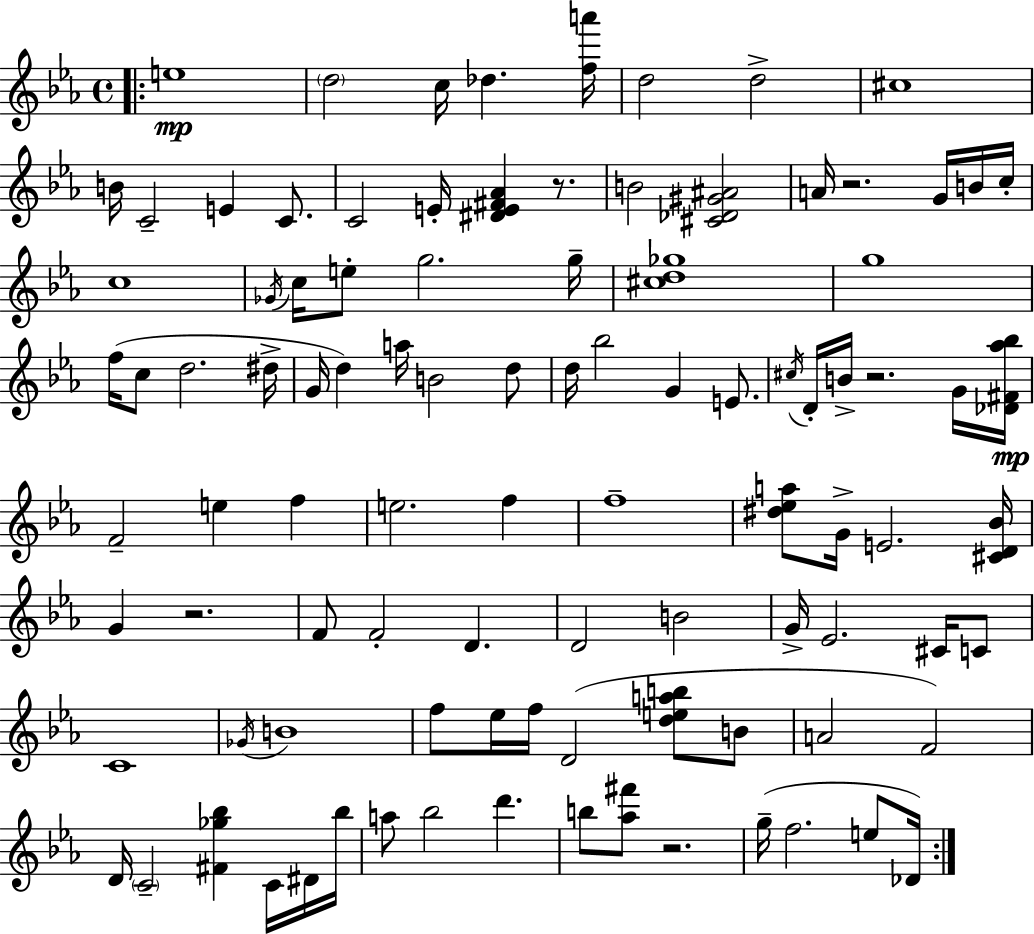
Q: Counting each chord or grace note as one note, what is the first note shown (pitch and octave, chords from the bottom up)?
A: E5